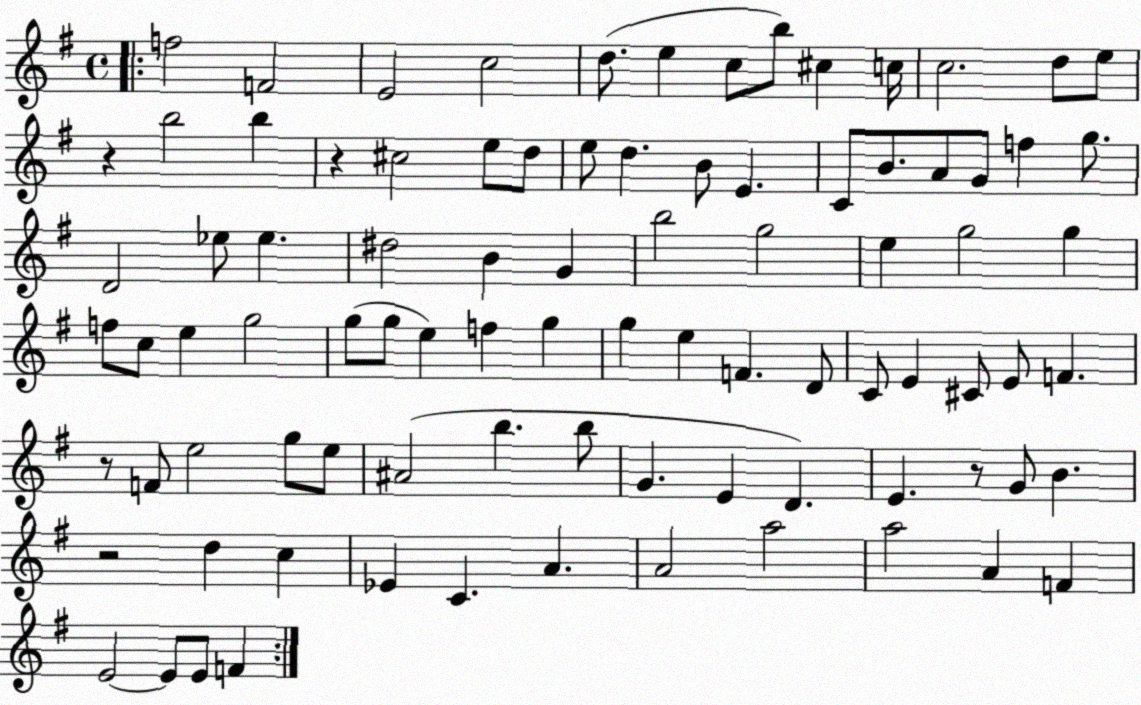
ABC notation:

X:1
T:
M:C
L:1/8
K:G
|: =f4 =F4 | E4 c4 | (d3/2 e2 c b) ^c2 =c/2 | c6 d e |
z2 b4 b2 | z2 ^c4 e d | e d3 B E3 | C B3/2 A G =f2 g3/2 |
D4 _e _e3 | ^d4 B2 G2 | b4 g4 | e2 g4 g2 |
=f c e2 g4 | (g g e2) =f2 g2 | g2 e2 =F3 D | C E2 ^C E =F3 |
z =F e4 g e | (^A4 b3 b | G3 E2 D3) | E3 z G B3 |
z4 d2 c2 | _E2 C3 A3 | A4 a4 | a4 A2 =F2 |
E4- E E =F2 :|